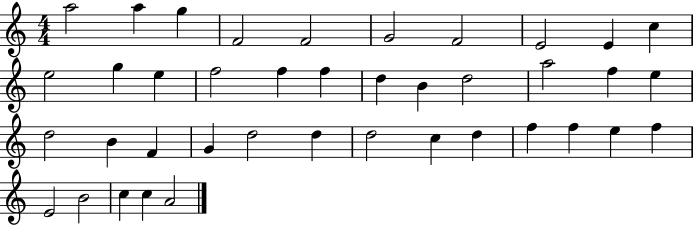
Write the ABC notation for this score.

X:1
T:
M:4/4
L:1/8
K:C
a4 a2 g2 | F4 F4 | G4 F4 | E4 E2 c2 |
e4 g2 e2 | f4 f2 f2 | d2 B2 d4 | a4 f2 e2 |
d4 B2 F2 | G2 d4 d2 | d4 c2 d2 | f2 f2 e2 f2 |
E4 B4 | c2 c2 A4 |]